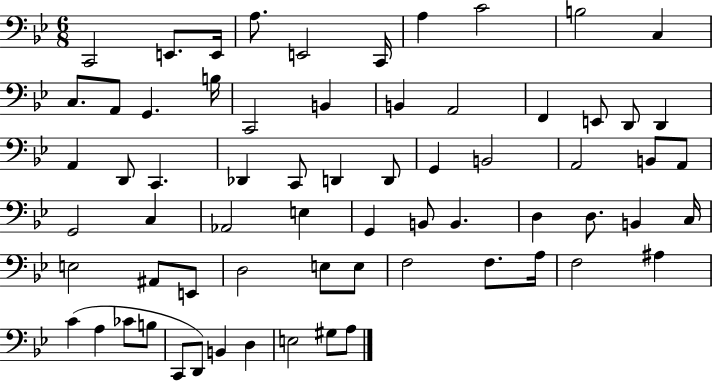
C2/h E2/e. E2/s A3/e. E2/h C2/s A3/q C4/h B3/h C3/q C3/e. A2/e G2/q. B3/s C2/h B2/q B2/q A2/h F2/q E2/e D2/e D2/q A2/q D2/e C2/q. Db2/q C2/e D2/q D2/e G2/q B2/h A2/h B2/e A2/e G2/h C3/q Ab2/h E3/q G2/q B2/e B2/q. D3/q D3/e. B2/q C3/s E3/h A#2/e E2/e D3/h E3/e E3/e F3/h F3/e. A3/s F3/h A#3/q C4/q A3/q Cb4/e B3/e C2/e D2/e B2/q D3/q E3/h G#3/e A3/e